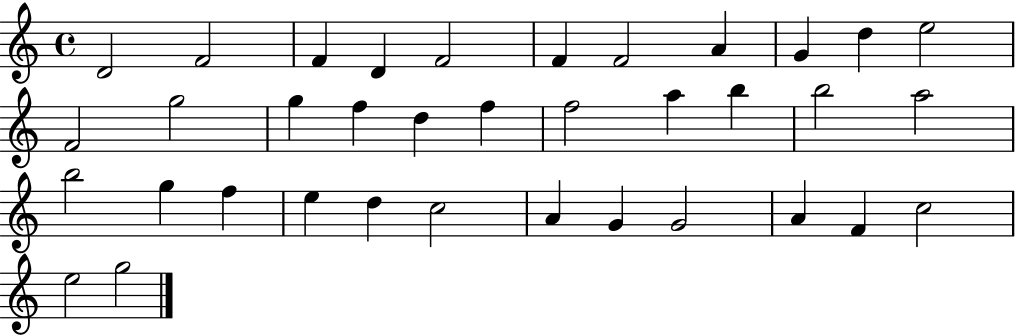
D4/h F4/h F4/q D4/q F4/h F4/q F4/h A4/q G4/q D5/q E5/h F4/h G5/h G5/q F5/q D5/q F5/q F5/h A5/q B5/q B5/h A5/h B5/h G5/q F5/q E5/q D5/q C5/h A4/q G4/q G4/h A4/q F4/q C5/h E5/h G5/h